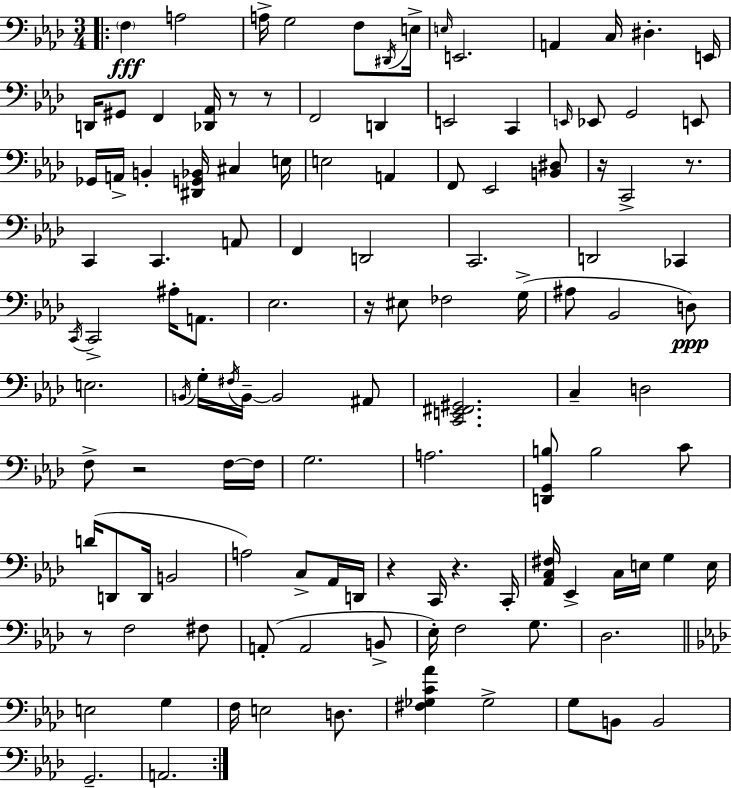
X:1
T:
M:3/4
L:1/8
K:Ab clef=bass
|: !fff!F,2 =A,4 | !accent!=A,/2 G,4 F, {/^D,,/2} !accent!=E,/2 | {=E,/2} =E,,6 | =A,,2 C,/2 .^D,3 =E,,/2 |
=D,,/2 ^G,, F,,2 [_D,,A,,]/2 z z | F,,4 =D,,2 | =E,,4 C,,2 | {=E,,/2} _E,, G,,4 =E,, |
_G,,/2 !accent!=A,,/2 .=B,,2 [^D,,=G,,_B,,]/2 ^C,2 =E,/2 | =E,4 =A,,2 | F,, E,,4 [=B,,^D,] | z/2 !accent!C,,4 z3/2 |
C,,2 C,,3 =A,, | F,,2 =D,,4 | C,,6 | =D,,4 _C,,2 |
{/C,,/2} !accent!C,,4 .^A,/2 =A,,3/2 | E,6 | z/2 ^E, _F,4 (!accent!G,/2 | ^A, B,,4 !ppp!=D,) |
=E,6 | {/=B,,/2} .G,/2 {/^F,/2} !tenuto!=B,,/2- =B,,4 ^A,, | [C,,=E,,^F,,^G,,]6 | !tenuto!C,2 =D,4 |
!accent!F, z4 F,/2- F,/2 | G,6 | =A,6 | [=D,,G,,=B,] =B,4 C |
(=D/2 =D,, =D,,/2 =B,,4 | =A,4) !accent!C, _A,,/2 =D,,/2 | z2 C,,/2 z3 .C,,/2 | [A,,C,^F,]/2 !accent!E,,2 C,/2 =E,/2 G,2 =E,/2 |
z F,4 ^F, | (.=A,, =A,,4 !accent!=B,, | .E,/2) F,4 G,3/2 | D,6 ||
K:Ab clef=bass
=E,4 G,2 | F,/2 =E,4 =D,3/2 | [^F,_G,CA]2 !accent!_G,4 | G, =B,, =B,,4 |
!tenuto!G,,6 | =A,,6 :|